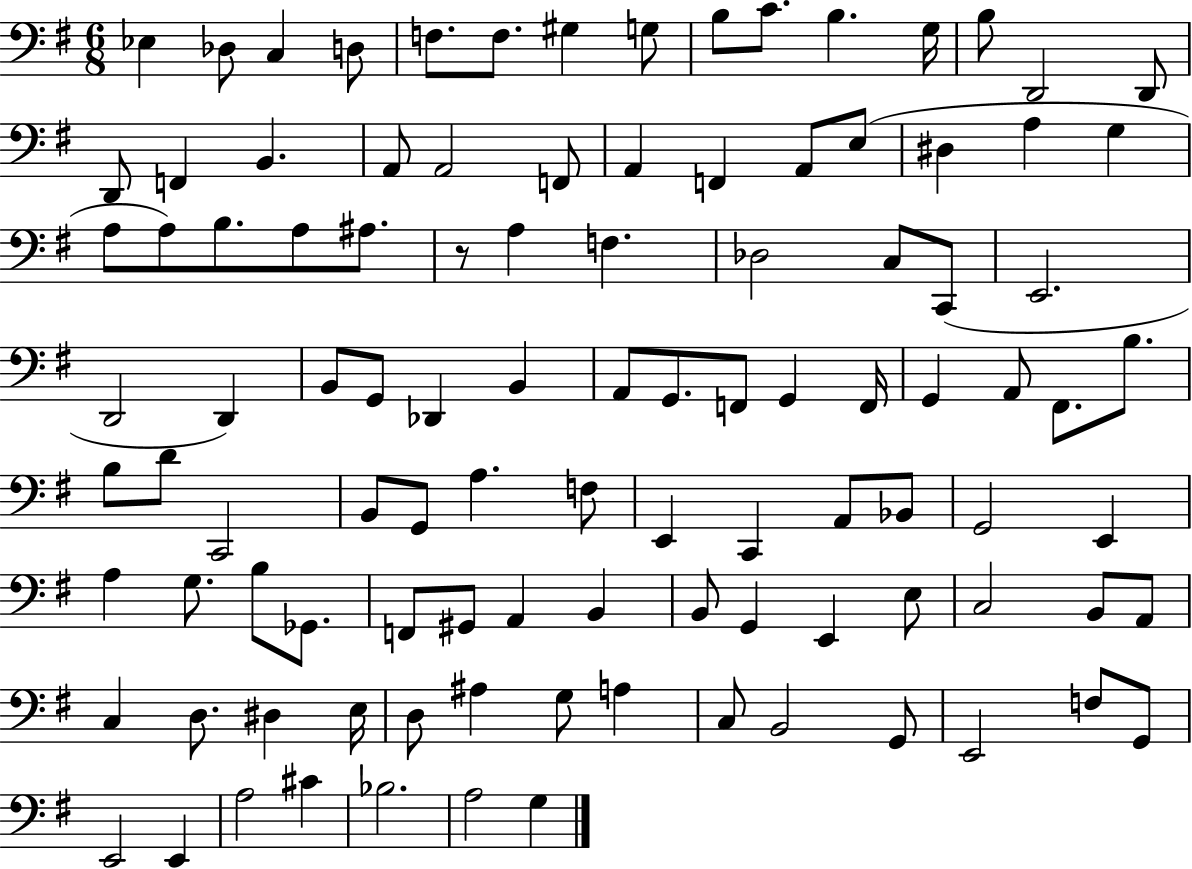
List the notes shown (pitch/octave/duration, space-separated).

Eb3/q Db3/e C3/q D3/e F3/e. F3/e. G#3/q G3/e B3/e C4/e. B3/q. G3/s B3/e D2/h D2/e D2/e F2/q B2/q. A2/e A2/h F2/e A2/q F2/q A2/e E3/e D#3/q A3/q G3/q A3/e A3/e B3/e. A3/e A#3/e. R/e A3/q F3/q. Db3/h C3/e C2/e E2/h. D2/h D2/q B2/e G2/e Db2/q B2/q A2/e G2/e. F2/e G2/q F2/s G2/q A2/e F#2/e. B3/e. B3/e D4/e C2/h B2/e G2/e A3/q. F3/e E2/q C2/q A2/e Bb2/e G2/h E2/q A3/q G3/e. B3/e Gb2/e. F2/e G#2/e A2/q B2/q B2/e G2/q E2/q E3/e C3/h B2/e A2/e C3/q D3/e. D#3/q E3/s D3/e A#3/q G3/e A3/q C3/e B2/h G2/e E2/h F3/e G2/e E2/h E2/q A3/h C#4/q Bb3/h. A3/h G3/q